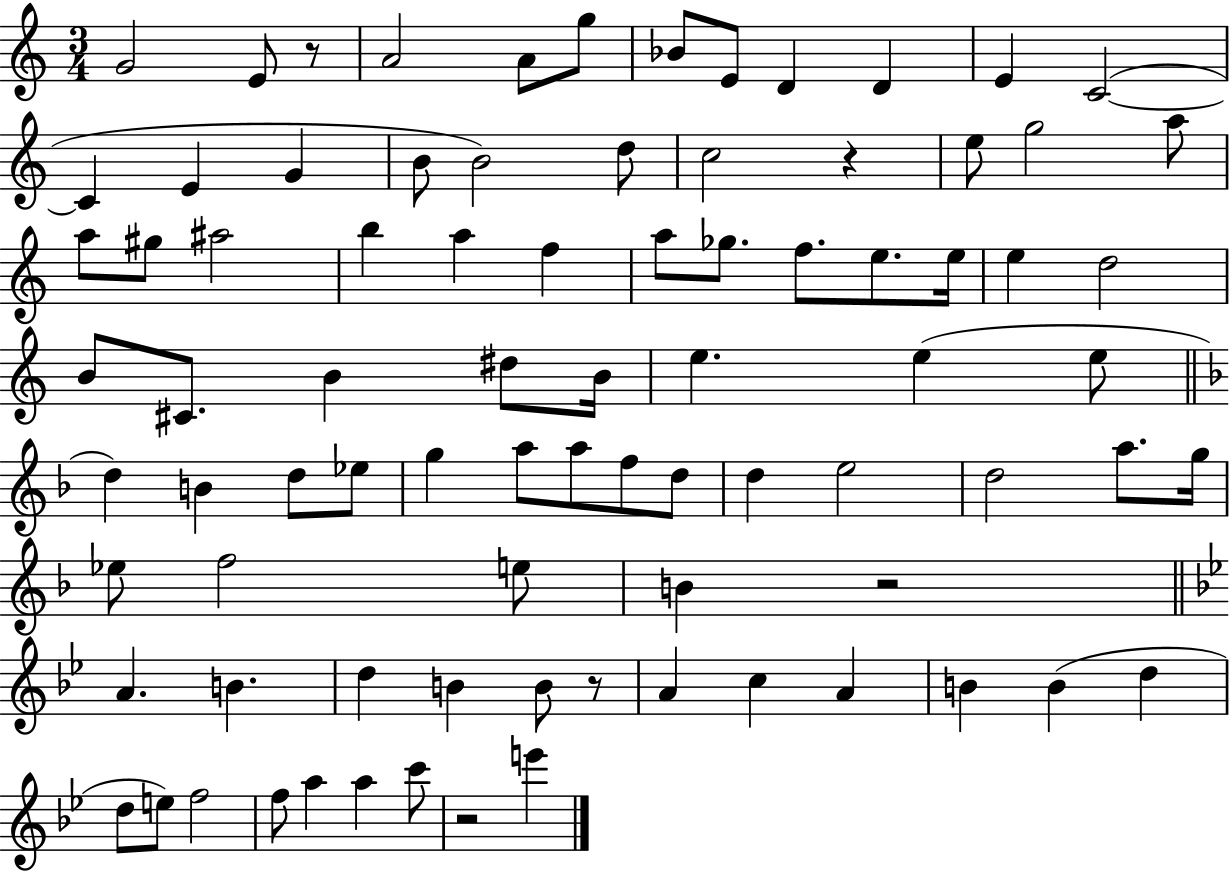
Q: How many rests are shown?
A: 5